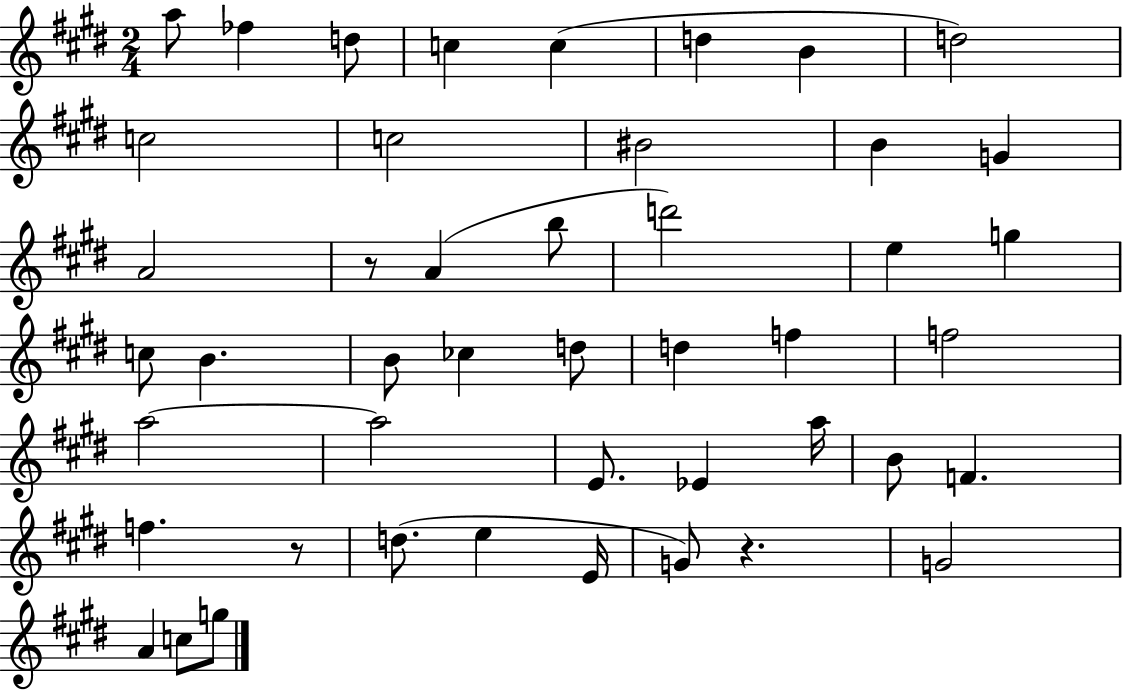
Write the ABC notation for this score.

X:1
T:
M:2/4
L:1/8
K:E
a _f2 =d | =c2 (=c2 | =d2 B2 | =d4) |
=c4 | =c4 | ^B4 | B2 =G2 |
A4 | z (A2 b | =d'4) | e2 =g2 |
=c B3 | B _c2 =d | =d2 =f2 | =f4 |
a4- | a4 | E3/2 _E2 a/2 | B =F3 |
=f3 z | (=d3/2 e2 E/2 | =G) z3 | =G4 |
A2 =c =g |]